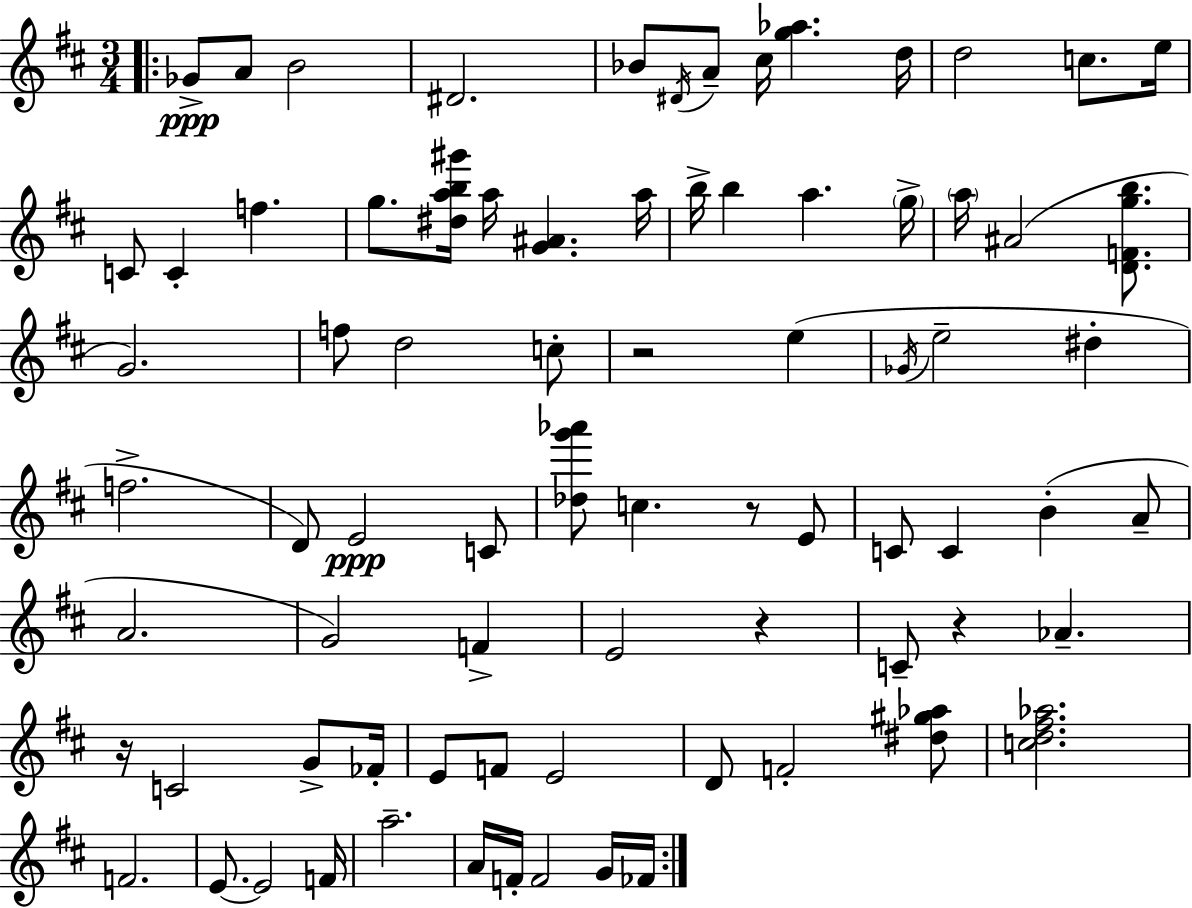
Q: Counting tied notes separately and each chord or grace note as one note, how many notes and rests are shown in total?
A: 78